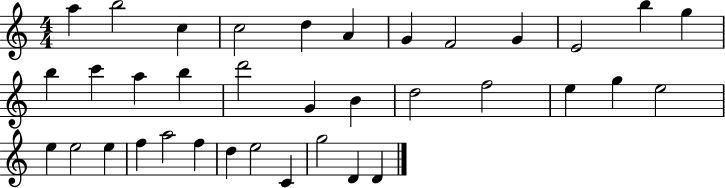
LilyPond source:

{
  \clef treble
  \numericTimeSignature
  \time 4/4
  \key c \major
  a''4 b''2 c''4 | c''2 d''4 a'4 | g'4 f'2 g'4 | e'2 b''4 g''4 | \break b''4 c'''4 a''4 b''4 | d'''2 g'4 b'4 | d''2 f''2 | e''4 g''4 e''2 | \break e''4 e''2 e''4 | f''4 a''2 f''4 | d''4 e''2 c'4 | g''2 d'4 d'4 | \break \bar "|."
}